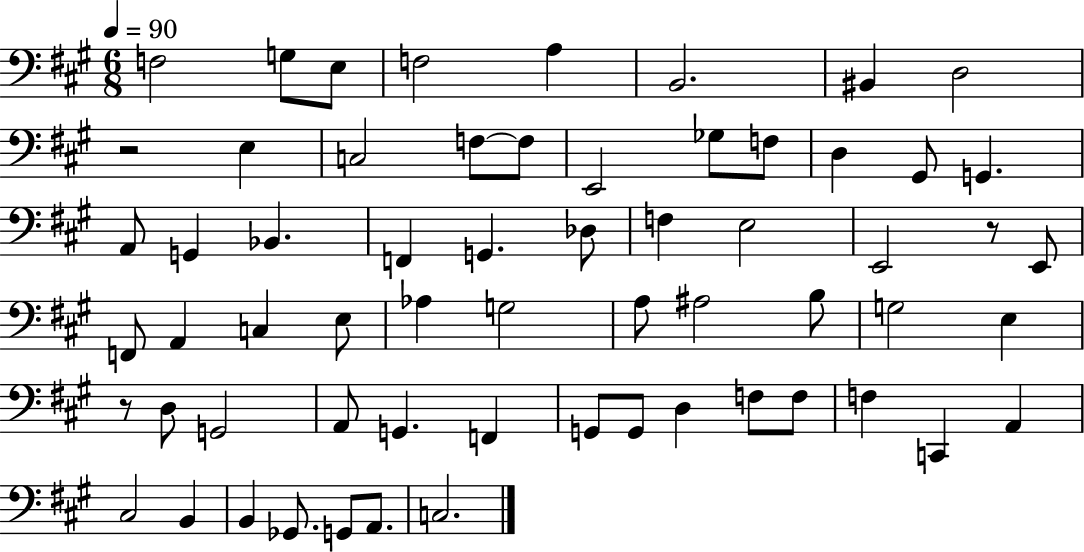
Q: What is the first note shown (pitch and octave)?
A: F3